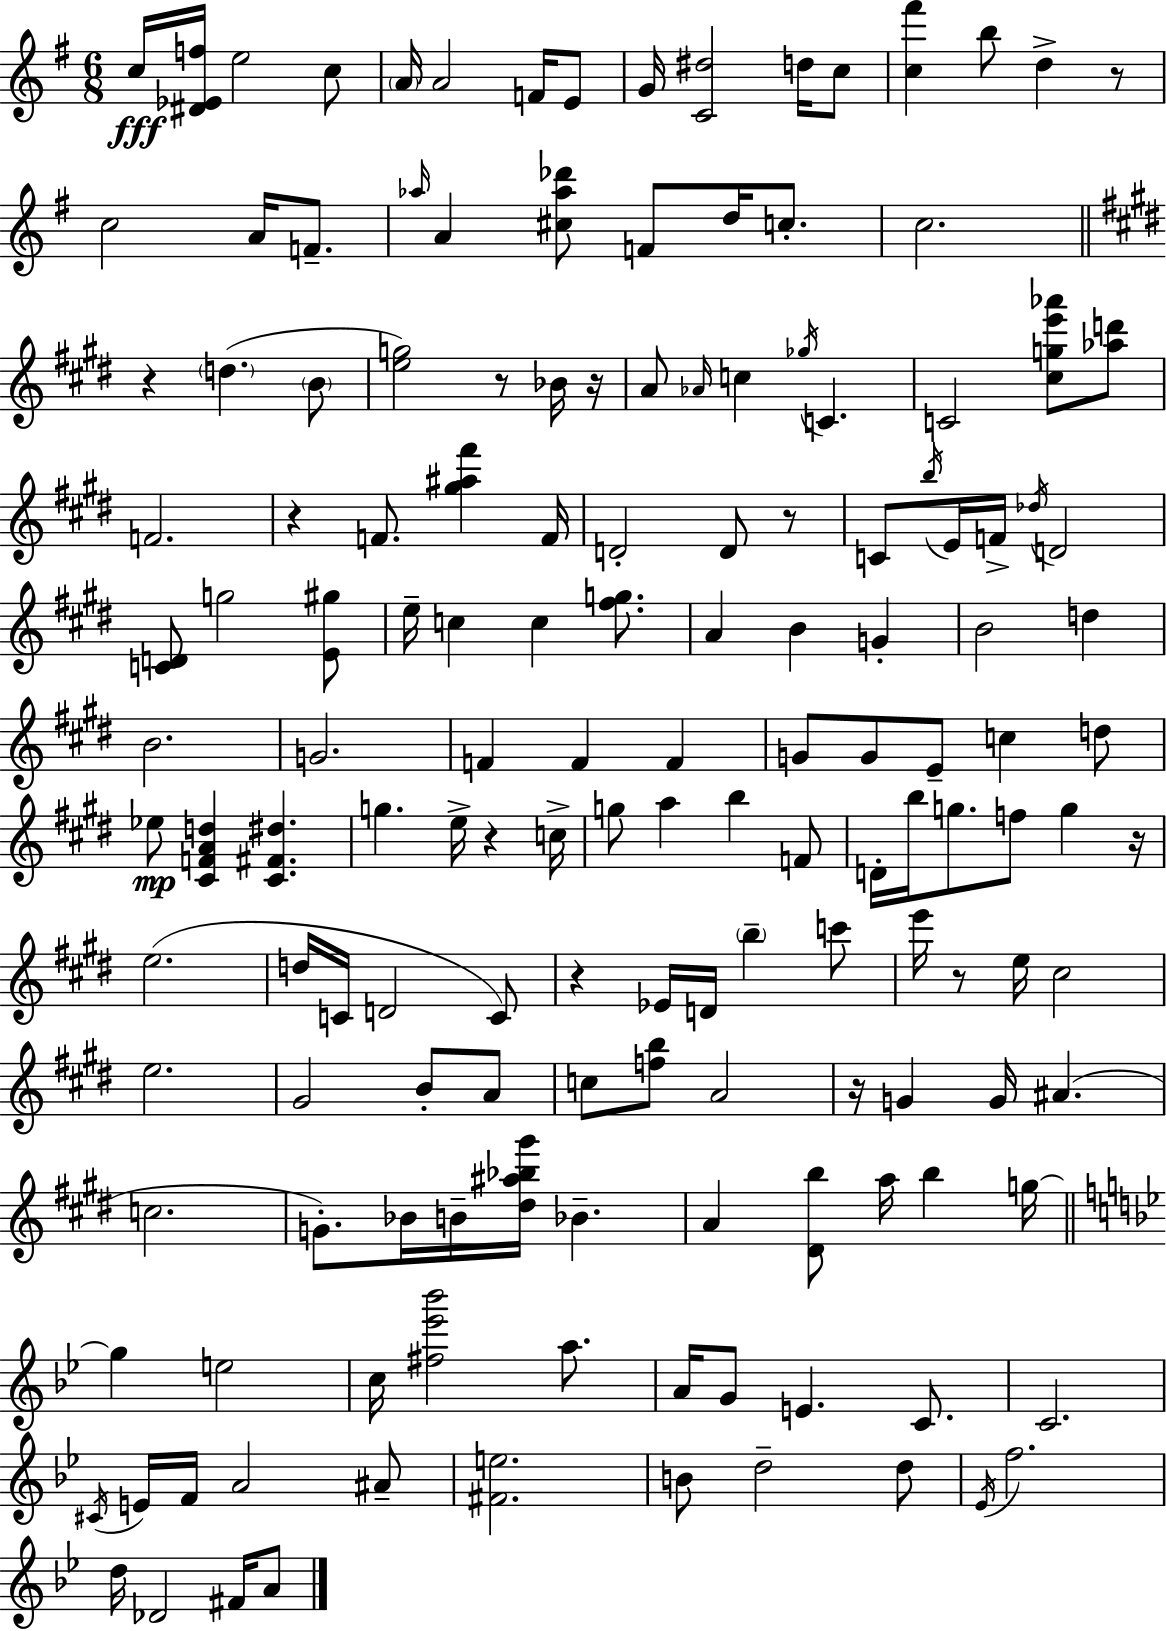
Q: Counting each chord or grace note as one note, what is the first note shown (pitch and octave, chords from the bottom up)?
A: C5